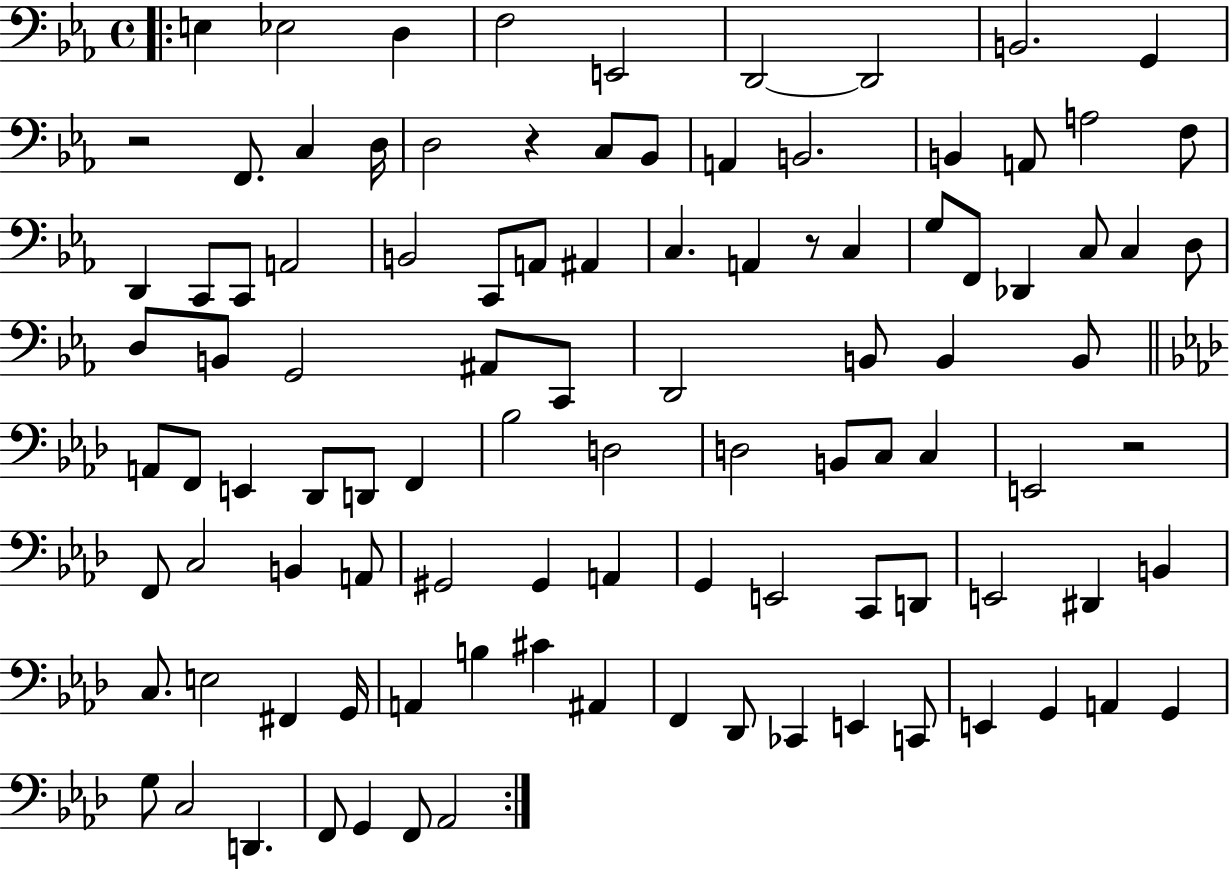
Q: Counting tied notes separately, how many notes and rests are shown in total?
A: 102